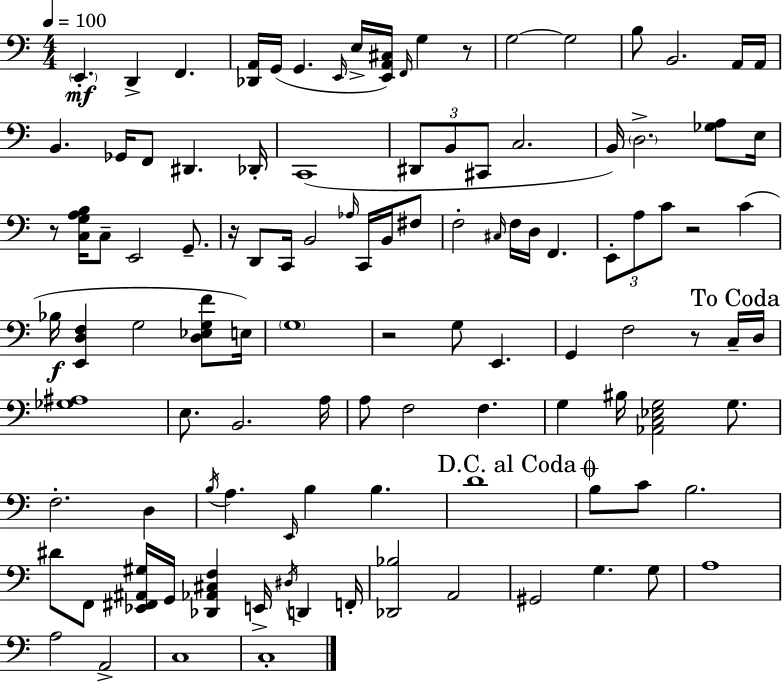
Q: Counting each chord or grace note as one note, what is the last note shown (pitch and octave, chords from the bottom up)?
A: C3